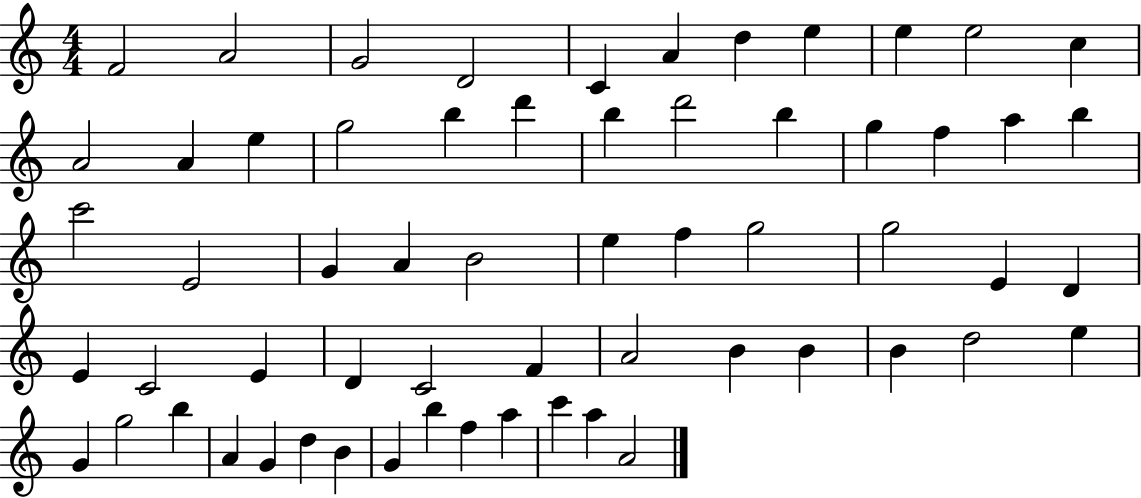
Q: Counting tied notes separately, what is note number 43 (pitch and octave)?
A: B4